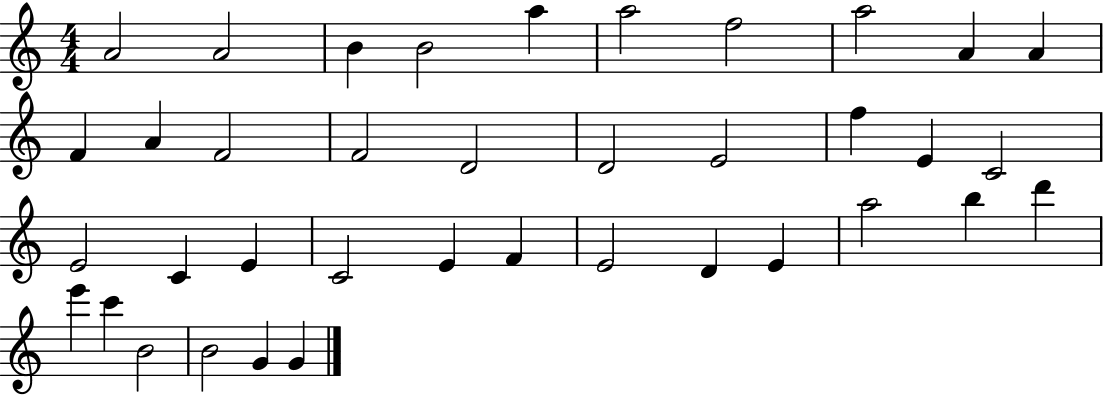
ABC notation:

X:1
T:
M:4/4
L:1/8
K:C
A4 A4 | B2 B4 a2 | a4 f4 | a4 A2 A2 |
F2 A2 F4 | F4 D4 | D4 E4 | f2 E2 C4 |
E4 C2 E2 | C4 E2 F2 | E4 D2 E2 | a4 b2 d'2 |
e'2 c'2 B4 | B4 G2 G2 |]